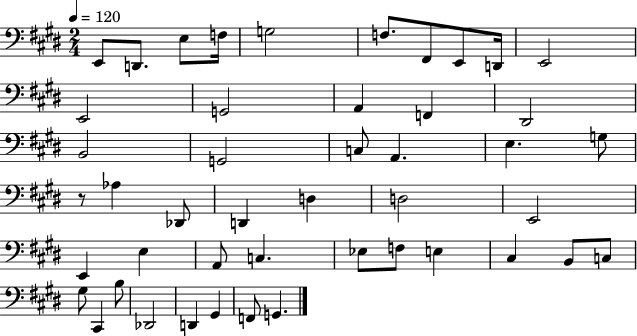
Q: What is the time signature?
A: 2/4